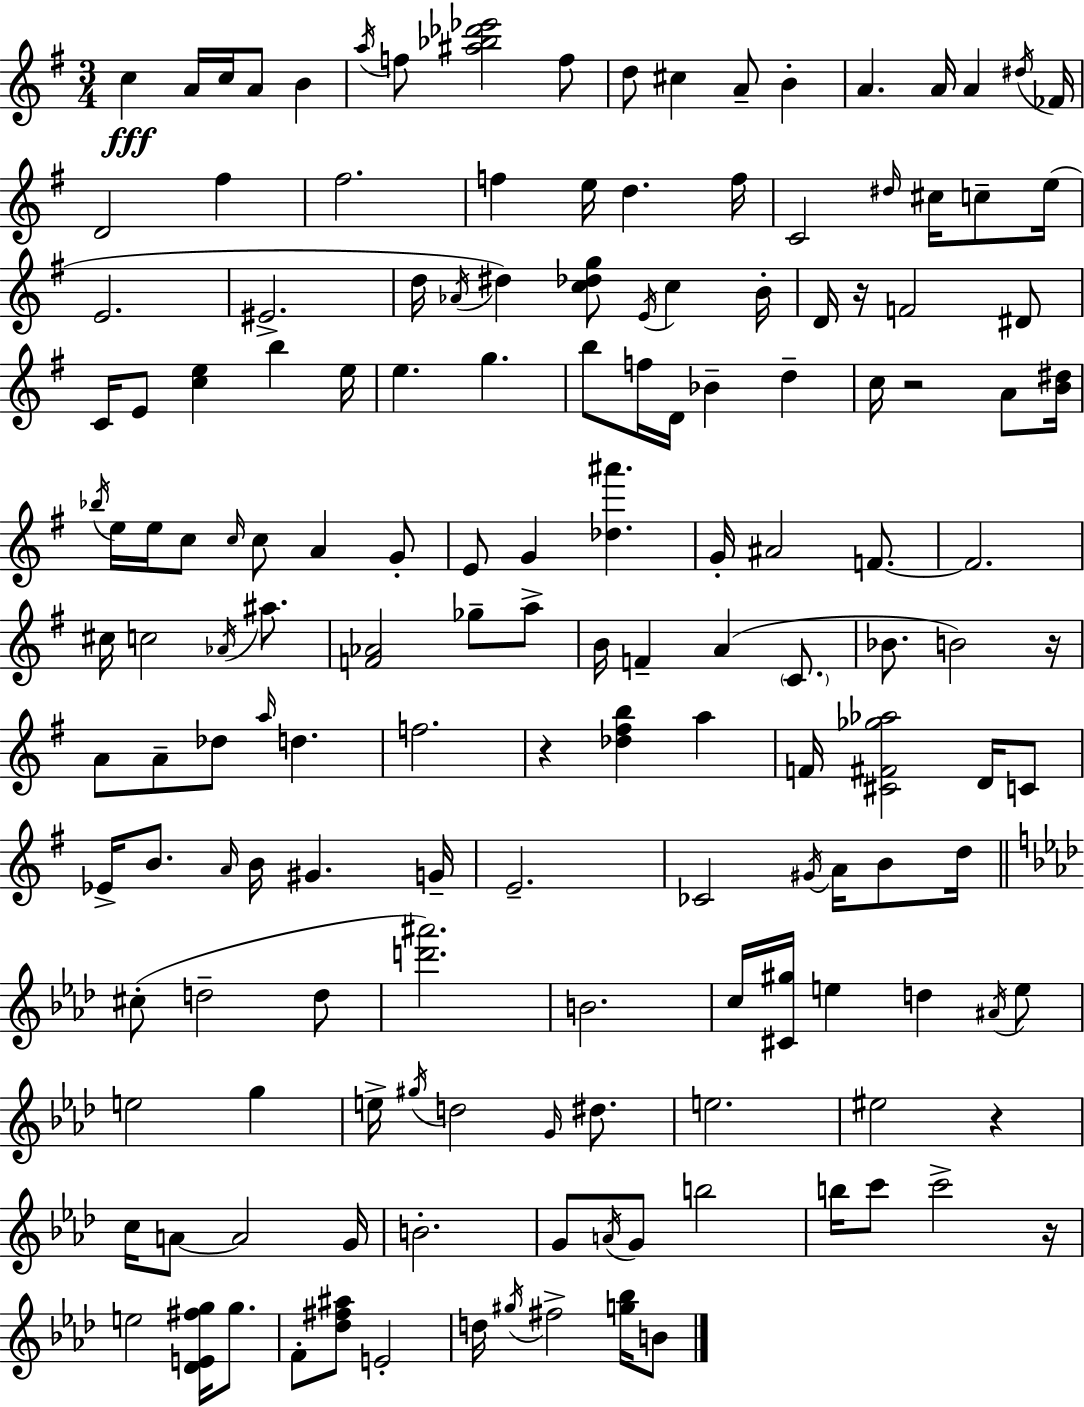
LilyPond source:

{
  \clef treble
  \numericTimeSignature
  \time 3/4
  \key g \major
  c''4\fff a'16 c''16 a'8 b'4 | \acciaccatura { a''16 } f''8 <ais'' bes'' des''' ees'''>2 f''8 | d''8 cis''4 a'8-- b'4-. | a'4. a'16 a'4 \acciaccatura { dis''16 } fes'16 | \break d'2 fis''4 | fis''2. | f''4 e''16 d''4. f''16 | c'2 \grace { dis''16 } cis''16 c''8-- e''16( | \break e'2. | eis'2.-> | d''16 \acciaccatura { aes'16 }) dis''4 <c'' des'' g''>8 \acciaccatura { e'16 } c''4 b'16-. | d'16 r16 f'2 dis'8 | \break c'16 e'8 <c'' e''>4 b''4 e''16 | e''4. g''4. | b''8 f''16 d'16 bes'4-- d''4-- | c''16 r2 a'8 <b' dis''>16 | \break \acciaccatura { bes''16 } e''16 e''16 c''8 \grace { c''16 } c''8 a'4 g'8-. | e'8 g'4 <des'' ais'''>4. | g'16-. ais'2 f'8.~ | f'2. | \break cis''16 c''2 \acciaccatura { aes'16 } ais''8. | <f' aes'>2 ges''8-- a''8-> | b'16 f'4-- a'4( \parenthesize c'8. | bes'8. b'2) r16 | \break a'8 a'8-- des''8 \grace { a''16 } d''4. | f''2. | r4 <des'' fis'' b''>4 a''4 | f'16 <cis' fis' ges'' aes''>2 d'16 c'8 | \break ees'16-> b'8. \grace { a'16 } b'16 gis'4. g'16-- | e'2.-- | ces'2 \acciaccatura { gis'16 } a'16 b'8 d''16 | \bar "||" \break \key aes \major cis''8-.( d''2-- d''8 | <d''' ais'''>2.) | b'2. | c''16 <cis' gis''>16 e''4 d''4 \acciaccatura { ais'16 } e''8 | \break e''2 g''4 | e''16-> \acciaccatura { gis''16 } d''2 \grace { g'16 } dis''8. | e''2. | eis''2 r4 | \break c''16 a'8~ a'2 g'16 | b'2.-. | g'8 \acciaccatura { a'16 } g'8 b''2 | b''16 c'''8 c'''2-> r16 | \break e''2 <des' e' fis'' g''>16 g''8. | f'8-. <des'' fis'' ais''>8 e'2-. | d''16 \acciaccatura { gis''16 } fis''2-> <g'' bes''>16 b'8 | \bar "|."
}